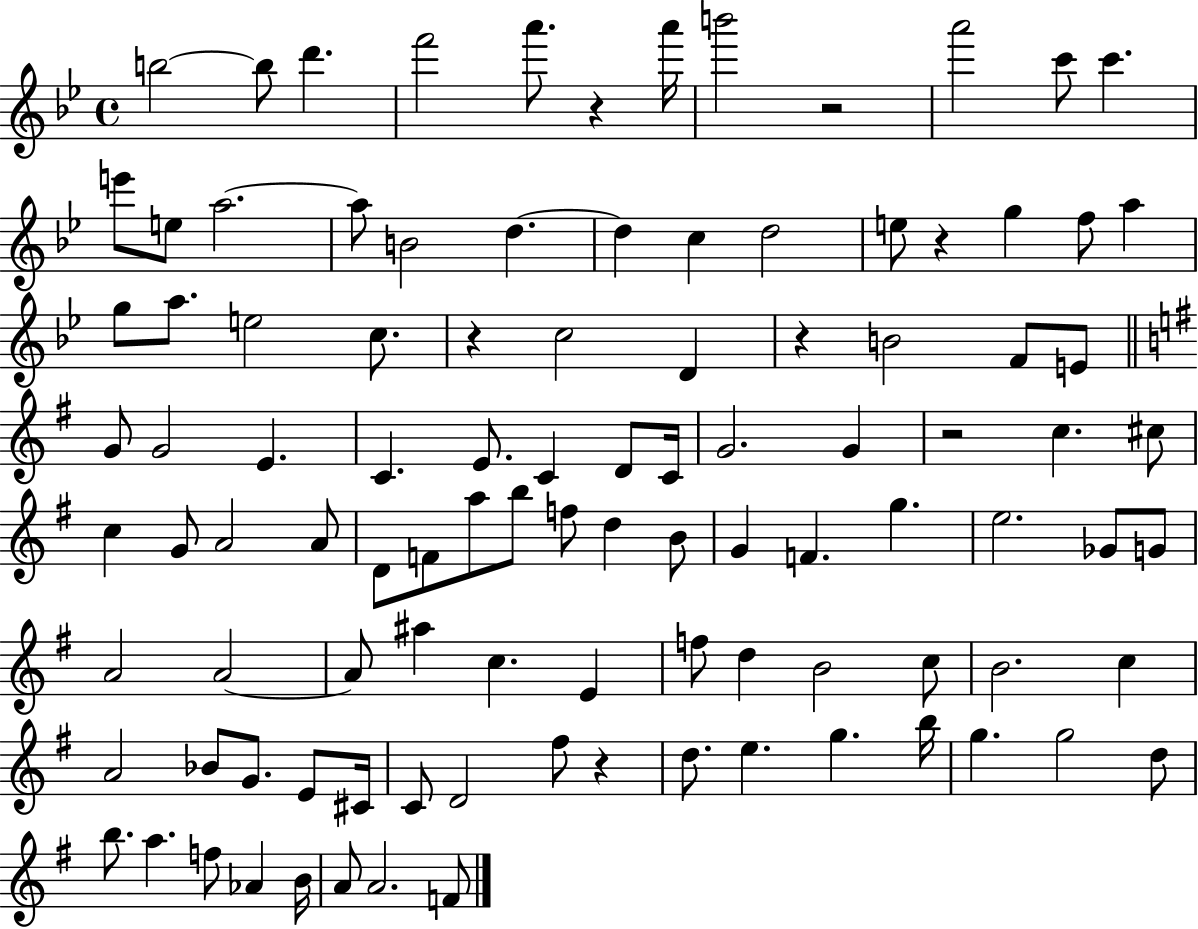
B5/h B5/e D6/q. F6/h A6/e. R/q A6/s B6/h R/h A6/h C6/e C6/q. E6/e E5/e A5/h. A5/e B4/h D5/q. D5/q C5/q D5/h E5/e R/q G5/q F5/e A5/q G5/e A5/e. E5/h C5/e. R/q C5/h D4/q R/q B4/h F4/e E4/e G4/e G4/h E4/q. C4/q. E4/e. C4/q D4/e C4/s G4/h. G4/q R/h C5/q. C#5/e C5/q G4/e A4/h A4/e D4/e F4/e A5/e B5/e F5/e D5/q B4/e G4/q F4/q. G5/q. E5/h. Gb4/e G4/e A4/h A4/h A4/e A#5/q C5/q. E4/q F5/e D5/q B4/h C5/e B4/h. C5/q A4/h Bb4/e G4/e. E4/e C#4/s C4/e D4/h F#5/e R/q D5/e. E5/q. G5/q. B5/s G5/q. G5/h D5/e B5/e. A5/q. F5/e Ab4/q B4/s A4/e A4/h. F4/e